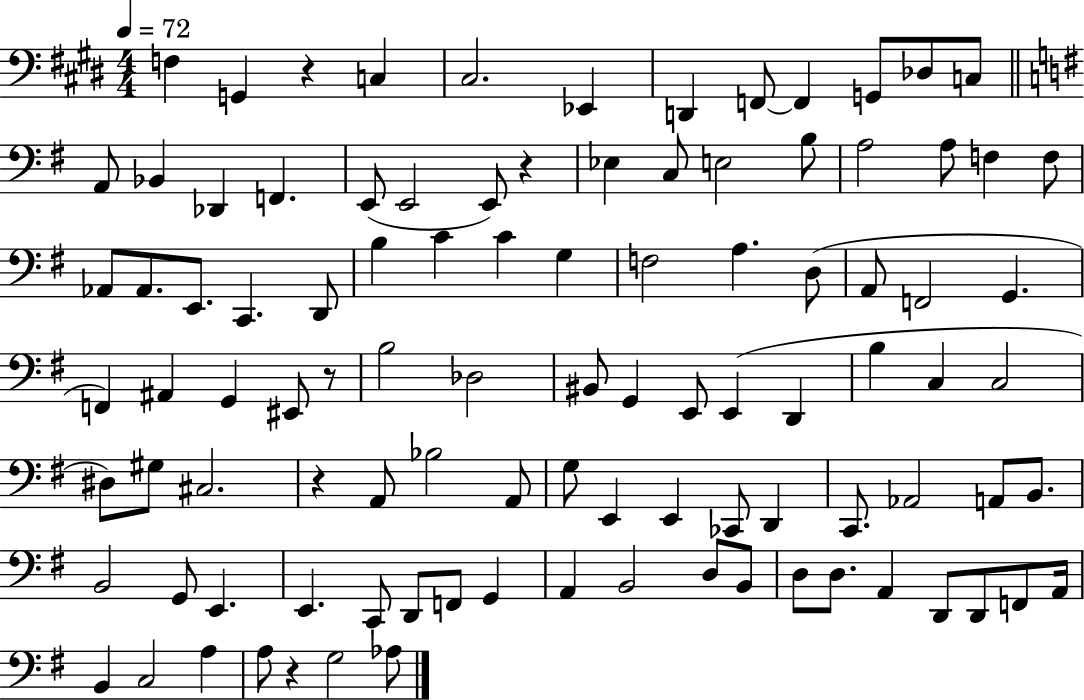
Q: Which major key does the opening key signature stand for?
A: E major